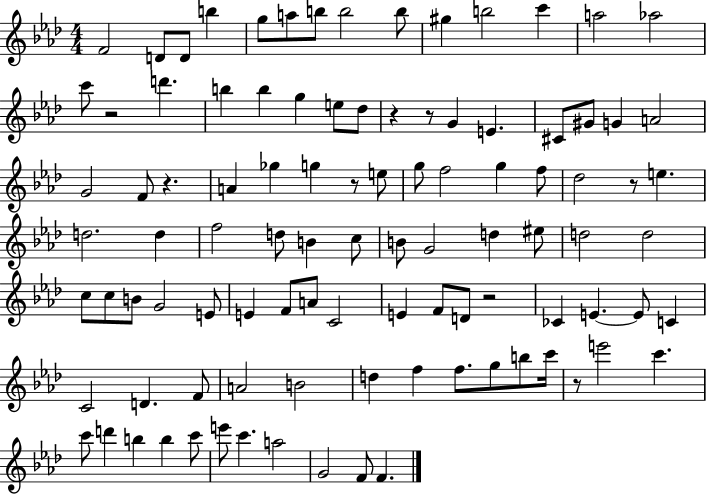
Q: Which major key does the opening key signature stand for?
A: Ab major